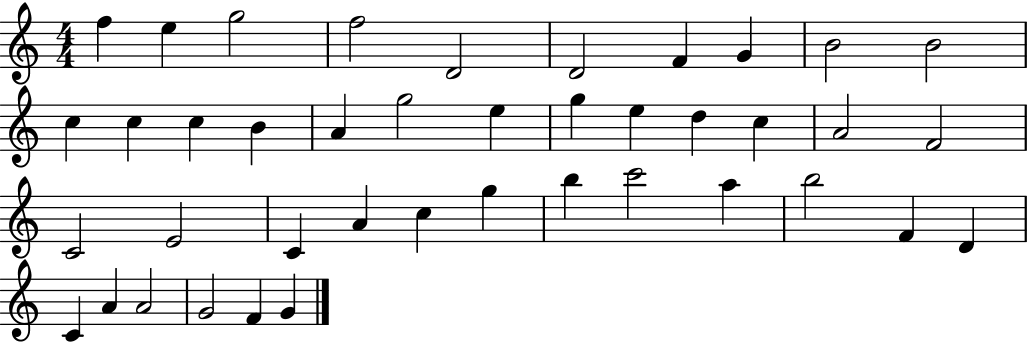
X:1
T:
M:4/4
L:1/8
K:C
f2 e2 g4 | f4 D4 | D4 F2 G2 | B4 B4 |
c2 c2 c2 B2 | A2 g4 e2 | g2 e2 d2 c2 | A4 F4 |
C4 E4 | C2 A2 c2 g2 | b2 c'4 a2 | b4 F2 D2 |
C2 A2 A4 | G4 F2 G2 |]